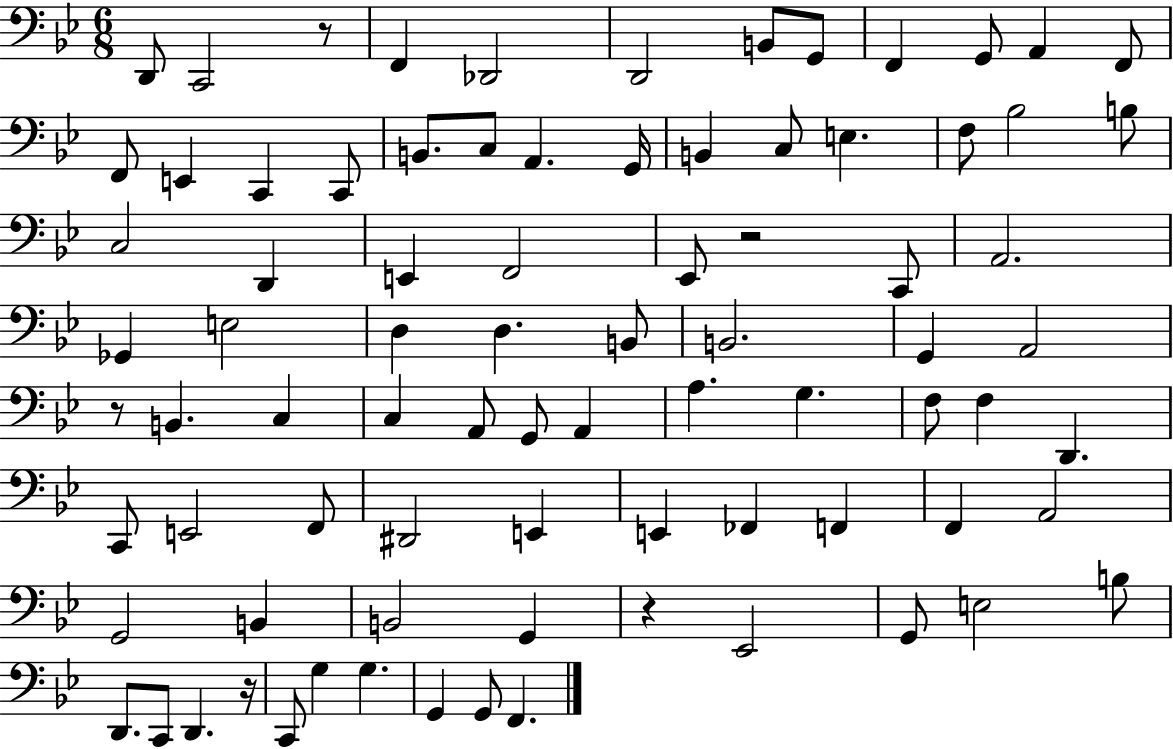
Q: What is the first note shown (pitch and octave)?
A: D2